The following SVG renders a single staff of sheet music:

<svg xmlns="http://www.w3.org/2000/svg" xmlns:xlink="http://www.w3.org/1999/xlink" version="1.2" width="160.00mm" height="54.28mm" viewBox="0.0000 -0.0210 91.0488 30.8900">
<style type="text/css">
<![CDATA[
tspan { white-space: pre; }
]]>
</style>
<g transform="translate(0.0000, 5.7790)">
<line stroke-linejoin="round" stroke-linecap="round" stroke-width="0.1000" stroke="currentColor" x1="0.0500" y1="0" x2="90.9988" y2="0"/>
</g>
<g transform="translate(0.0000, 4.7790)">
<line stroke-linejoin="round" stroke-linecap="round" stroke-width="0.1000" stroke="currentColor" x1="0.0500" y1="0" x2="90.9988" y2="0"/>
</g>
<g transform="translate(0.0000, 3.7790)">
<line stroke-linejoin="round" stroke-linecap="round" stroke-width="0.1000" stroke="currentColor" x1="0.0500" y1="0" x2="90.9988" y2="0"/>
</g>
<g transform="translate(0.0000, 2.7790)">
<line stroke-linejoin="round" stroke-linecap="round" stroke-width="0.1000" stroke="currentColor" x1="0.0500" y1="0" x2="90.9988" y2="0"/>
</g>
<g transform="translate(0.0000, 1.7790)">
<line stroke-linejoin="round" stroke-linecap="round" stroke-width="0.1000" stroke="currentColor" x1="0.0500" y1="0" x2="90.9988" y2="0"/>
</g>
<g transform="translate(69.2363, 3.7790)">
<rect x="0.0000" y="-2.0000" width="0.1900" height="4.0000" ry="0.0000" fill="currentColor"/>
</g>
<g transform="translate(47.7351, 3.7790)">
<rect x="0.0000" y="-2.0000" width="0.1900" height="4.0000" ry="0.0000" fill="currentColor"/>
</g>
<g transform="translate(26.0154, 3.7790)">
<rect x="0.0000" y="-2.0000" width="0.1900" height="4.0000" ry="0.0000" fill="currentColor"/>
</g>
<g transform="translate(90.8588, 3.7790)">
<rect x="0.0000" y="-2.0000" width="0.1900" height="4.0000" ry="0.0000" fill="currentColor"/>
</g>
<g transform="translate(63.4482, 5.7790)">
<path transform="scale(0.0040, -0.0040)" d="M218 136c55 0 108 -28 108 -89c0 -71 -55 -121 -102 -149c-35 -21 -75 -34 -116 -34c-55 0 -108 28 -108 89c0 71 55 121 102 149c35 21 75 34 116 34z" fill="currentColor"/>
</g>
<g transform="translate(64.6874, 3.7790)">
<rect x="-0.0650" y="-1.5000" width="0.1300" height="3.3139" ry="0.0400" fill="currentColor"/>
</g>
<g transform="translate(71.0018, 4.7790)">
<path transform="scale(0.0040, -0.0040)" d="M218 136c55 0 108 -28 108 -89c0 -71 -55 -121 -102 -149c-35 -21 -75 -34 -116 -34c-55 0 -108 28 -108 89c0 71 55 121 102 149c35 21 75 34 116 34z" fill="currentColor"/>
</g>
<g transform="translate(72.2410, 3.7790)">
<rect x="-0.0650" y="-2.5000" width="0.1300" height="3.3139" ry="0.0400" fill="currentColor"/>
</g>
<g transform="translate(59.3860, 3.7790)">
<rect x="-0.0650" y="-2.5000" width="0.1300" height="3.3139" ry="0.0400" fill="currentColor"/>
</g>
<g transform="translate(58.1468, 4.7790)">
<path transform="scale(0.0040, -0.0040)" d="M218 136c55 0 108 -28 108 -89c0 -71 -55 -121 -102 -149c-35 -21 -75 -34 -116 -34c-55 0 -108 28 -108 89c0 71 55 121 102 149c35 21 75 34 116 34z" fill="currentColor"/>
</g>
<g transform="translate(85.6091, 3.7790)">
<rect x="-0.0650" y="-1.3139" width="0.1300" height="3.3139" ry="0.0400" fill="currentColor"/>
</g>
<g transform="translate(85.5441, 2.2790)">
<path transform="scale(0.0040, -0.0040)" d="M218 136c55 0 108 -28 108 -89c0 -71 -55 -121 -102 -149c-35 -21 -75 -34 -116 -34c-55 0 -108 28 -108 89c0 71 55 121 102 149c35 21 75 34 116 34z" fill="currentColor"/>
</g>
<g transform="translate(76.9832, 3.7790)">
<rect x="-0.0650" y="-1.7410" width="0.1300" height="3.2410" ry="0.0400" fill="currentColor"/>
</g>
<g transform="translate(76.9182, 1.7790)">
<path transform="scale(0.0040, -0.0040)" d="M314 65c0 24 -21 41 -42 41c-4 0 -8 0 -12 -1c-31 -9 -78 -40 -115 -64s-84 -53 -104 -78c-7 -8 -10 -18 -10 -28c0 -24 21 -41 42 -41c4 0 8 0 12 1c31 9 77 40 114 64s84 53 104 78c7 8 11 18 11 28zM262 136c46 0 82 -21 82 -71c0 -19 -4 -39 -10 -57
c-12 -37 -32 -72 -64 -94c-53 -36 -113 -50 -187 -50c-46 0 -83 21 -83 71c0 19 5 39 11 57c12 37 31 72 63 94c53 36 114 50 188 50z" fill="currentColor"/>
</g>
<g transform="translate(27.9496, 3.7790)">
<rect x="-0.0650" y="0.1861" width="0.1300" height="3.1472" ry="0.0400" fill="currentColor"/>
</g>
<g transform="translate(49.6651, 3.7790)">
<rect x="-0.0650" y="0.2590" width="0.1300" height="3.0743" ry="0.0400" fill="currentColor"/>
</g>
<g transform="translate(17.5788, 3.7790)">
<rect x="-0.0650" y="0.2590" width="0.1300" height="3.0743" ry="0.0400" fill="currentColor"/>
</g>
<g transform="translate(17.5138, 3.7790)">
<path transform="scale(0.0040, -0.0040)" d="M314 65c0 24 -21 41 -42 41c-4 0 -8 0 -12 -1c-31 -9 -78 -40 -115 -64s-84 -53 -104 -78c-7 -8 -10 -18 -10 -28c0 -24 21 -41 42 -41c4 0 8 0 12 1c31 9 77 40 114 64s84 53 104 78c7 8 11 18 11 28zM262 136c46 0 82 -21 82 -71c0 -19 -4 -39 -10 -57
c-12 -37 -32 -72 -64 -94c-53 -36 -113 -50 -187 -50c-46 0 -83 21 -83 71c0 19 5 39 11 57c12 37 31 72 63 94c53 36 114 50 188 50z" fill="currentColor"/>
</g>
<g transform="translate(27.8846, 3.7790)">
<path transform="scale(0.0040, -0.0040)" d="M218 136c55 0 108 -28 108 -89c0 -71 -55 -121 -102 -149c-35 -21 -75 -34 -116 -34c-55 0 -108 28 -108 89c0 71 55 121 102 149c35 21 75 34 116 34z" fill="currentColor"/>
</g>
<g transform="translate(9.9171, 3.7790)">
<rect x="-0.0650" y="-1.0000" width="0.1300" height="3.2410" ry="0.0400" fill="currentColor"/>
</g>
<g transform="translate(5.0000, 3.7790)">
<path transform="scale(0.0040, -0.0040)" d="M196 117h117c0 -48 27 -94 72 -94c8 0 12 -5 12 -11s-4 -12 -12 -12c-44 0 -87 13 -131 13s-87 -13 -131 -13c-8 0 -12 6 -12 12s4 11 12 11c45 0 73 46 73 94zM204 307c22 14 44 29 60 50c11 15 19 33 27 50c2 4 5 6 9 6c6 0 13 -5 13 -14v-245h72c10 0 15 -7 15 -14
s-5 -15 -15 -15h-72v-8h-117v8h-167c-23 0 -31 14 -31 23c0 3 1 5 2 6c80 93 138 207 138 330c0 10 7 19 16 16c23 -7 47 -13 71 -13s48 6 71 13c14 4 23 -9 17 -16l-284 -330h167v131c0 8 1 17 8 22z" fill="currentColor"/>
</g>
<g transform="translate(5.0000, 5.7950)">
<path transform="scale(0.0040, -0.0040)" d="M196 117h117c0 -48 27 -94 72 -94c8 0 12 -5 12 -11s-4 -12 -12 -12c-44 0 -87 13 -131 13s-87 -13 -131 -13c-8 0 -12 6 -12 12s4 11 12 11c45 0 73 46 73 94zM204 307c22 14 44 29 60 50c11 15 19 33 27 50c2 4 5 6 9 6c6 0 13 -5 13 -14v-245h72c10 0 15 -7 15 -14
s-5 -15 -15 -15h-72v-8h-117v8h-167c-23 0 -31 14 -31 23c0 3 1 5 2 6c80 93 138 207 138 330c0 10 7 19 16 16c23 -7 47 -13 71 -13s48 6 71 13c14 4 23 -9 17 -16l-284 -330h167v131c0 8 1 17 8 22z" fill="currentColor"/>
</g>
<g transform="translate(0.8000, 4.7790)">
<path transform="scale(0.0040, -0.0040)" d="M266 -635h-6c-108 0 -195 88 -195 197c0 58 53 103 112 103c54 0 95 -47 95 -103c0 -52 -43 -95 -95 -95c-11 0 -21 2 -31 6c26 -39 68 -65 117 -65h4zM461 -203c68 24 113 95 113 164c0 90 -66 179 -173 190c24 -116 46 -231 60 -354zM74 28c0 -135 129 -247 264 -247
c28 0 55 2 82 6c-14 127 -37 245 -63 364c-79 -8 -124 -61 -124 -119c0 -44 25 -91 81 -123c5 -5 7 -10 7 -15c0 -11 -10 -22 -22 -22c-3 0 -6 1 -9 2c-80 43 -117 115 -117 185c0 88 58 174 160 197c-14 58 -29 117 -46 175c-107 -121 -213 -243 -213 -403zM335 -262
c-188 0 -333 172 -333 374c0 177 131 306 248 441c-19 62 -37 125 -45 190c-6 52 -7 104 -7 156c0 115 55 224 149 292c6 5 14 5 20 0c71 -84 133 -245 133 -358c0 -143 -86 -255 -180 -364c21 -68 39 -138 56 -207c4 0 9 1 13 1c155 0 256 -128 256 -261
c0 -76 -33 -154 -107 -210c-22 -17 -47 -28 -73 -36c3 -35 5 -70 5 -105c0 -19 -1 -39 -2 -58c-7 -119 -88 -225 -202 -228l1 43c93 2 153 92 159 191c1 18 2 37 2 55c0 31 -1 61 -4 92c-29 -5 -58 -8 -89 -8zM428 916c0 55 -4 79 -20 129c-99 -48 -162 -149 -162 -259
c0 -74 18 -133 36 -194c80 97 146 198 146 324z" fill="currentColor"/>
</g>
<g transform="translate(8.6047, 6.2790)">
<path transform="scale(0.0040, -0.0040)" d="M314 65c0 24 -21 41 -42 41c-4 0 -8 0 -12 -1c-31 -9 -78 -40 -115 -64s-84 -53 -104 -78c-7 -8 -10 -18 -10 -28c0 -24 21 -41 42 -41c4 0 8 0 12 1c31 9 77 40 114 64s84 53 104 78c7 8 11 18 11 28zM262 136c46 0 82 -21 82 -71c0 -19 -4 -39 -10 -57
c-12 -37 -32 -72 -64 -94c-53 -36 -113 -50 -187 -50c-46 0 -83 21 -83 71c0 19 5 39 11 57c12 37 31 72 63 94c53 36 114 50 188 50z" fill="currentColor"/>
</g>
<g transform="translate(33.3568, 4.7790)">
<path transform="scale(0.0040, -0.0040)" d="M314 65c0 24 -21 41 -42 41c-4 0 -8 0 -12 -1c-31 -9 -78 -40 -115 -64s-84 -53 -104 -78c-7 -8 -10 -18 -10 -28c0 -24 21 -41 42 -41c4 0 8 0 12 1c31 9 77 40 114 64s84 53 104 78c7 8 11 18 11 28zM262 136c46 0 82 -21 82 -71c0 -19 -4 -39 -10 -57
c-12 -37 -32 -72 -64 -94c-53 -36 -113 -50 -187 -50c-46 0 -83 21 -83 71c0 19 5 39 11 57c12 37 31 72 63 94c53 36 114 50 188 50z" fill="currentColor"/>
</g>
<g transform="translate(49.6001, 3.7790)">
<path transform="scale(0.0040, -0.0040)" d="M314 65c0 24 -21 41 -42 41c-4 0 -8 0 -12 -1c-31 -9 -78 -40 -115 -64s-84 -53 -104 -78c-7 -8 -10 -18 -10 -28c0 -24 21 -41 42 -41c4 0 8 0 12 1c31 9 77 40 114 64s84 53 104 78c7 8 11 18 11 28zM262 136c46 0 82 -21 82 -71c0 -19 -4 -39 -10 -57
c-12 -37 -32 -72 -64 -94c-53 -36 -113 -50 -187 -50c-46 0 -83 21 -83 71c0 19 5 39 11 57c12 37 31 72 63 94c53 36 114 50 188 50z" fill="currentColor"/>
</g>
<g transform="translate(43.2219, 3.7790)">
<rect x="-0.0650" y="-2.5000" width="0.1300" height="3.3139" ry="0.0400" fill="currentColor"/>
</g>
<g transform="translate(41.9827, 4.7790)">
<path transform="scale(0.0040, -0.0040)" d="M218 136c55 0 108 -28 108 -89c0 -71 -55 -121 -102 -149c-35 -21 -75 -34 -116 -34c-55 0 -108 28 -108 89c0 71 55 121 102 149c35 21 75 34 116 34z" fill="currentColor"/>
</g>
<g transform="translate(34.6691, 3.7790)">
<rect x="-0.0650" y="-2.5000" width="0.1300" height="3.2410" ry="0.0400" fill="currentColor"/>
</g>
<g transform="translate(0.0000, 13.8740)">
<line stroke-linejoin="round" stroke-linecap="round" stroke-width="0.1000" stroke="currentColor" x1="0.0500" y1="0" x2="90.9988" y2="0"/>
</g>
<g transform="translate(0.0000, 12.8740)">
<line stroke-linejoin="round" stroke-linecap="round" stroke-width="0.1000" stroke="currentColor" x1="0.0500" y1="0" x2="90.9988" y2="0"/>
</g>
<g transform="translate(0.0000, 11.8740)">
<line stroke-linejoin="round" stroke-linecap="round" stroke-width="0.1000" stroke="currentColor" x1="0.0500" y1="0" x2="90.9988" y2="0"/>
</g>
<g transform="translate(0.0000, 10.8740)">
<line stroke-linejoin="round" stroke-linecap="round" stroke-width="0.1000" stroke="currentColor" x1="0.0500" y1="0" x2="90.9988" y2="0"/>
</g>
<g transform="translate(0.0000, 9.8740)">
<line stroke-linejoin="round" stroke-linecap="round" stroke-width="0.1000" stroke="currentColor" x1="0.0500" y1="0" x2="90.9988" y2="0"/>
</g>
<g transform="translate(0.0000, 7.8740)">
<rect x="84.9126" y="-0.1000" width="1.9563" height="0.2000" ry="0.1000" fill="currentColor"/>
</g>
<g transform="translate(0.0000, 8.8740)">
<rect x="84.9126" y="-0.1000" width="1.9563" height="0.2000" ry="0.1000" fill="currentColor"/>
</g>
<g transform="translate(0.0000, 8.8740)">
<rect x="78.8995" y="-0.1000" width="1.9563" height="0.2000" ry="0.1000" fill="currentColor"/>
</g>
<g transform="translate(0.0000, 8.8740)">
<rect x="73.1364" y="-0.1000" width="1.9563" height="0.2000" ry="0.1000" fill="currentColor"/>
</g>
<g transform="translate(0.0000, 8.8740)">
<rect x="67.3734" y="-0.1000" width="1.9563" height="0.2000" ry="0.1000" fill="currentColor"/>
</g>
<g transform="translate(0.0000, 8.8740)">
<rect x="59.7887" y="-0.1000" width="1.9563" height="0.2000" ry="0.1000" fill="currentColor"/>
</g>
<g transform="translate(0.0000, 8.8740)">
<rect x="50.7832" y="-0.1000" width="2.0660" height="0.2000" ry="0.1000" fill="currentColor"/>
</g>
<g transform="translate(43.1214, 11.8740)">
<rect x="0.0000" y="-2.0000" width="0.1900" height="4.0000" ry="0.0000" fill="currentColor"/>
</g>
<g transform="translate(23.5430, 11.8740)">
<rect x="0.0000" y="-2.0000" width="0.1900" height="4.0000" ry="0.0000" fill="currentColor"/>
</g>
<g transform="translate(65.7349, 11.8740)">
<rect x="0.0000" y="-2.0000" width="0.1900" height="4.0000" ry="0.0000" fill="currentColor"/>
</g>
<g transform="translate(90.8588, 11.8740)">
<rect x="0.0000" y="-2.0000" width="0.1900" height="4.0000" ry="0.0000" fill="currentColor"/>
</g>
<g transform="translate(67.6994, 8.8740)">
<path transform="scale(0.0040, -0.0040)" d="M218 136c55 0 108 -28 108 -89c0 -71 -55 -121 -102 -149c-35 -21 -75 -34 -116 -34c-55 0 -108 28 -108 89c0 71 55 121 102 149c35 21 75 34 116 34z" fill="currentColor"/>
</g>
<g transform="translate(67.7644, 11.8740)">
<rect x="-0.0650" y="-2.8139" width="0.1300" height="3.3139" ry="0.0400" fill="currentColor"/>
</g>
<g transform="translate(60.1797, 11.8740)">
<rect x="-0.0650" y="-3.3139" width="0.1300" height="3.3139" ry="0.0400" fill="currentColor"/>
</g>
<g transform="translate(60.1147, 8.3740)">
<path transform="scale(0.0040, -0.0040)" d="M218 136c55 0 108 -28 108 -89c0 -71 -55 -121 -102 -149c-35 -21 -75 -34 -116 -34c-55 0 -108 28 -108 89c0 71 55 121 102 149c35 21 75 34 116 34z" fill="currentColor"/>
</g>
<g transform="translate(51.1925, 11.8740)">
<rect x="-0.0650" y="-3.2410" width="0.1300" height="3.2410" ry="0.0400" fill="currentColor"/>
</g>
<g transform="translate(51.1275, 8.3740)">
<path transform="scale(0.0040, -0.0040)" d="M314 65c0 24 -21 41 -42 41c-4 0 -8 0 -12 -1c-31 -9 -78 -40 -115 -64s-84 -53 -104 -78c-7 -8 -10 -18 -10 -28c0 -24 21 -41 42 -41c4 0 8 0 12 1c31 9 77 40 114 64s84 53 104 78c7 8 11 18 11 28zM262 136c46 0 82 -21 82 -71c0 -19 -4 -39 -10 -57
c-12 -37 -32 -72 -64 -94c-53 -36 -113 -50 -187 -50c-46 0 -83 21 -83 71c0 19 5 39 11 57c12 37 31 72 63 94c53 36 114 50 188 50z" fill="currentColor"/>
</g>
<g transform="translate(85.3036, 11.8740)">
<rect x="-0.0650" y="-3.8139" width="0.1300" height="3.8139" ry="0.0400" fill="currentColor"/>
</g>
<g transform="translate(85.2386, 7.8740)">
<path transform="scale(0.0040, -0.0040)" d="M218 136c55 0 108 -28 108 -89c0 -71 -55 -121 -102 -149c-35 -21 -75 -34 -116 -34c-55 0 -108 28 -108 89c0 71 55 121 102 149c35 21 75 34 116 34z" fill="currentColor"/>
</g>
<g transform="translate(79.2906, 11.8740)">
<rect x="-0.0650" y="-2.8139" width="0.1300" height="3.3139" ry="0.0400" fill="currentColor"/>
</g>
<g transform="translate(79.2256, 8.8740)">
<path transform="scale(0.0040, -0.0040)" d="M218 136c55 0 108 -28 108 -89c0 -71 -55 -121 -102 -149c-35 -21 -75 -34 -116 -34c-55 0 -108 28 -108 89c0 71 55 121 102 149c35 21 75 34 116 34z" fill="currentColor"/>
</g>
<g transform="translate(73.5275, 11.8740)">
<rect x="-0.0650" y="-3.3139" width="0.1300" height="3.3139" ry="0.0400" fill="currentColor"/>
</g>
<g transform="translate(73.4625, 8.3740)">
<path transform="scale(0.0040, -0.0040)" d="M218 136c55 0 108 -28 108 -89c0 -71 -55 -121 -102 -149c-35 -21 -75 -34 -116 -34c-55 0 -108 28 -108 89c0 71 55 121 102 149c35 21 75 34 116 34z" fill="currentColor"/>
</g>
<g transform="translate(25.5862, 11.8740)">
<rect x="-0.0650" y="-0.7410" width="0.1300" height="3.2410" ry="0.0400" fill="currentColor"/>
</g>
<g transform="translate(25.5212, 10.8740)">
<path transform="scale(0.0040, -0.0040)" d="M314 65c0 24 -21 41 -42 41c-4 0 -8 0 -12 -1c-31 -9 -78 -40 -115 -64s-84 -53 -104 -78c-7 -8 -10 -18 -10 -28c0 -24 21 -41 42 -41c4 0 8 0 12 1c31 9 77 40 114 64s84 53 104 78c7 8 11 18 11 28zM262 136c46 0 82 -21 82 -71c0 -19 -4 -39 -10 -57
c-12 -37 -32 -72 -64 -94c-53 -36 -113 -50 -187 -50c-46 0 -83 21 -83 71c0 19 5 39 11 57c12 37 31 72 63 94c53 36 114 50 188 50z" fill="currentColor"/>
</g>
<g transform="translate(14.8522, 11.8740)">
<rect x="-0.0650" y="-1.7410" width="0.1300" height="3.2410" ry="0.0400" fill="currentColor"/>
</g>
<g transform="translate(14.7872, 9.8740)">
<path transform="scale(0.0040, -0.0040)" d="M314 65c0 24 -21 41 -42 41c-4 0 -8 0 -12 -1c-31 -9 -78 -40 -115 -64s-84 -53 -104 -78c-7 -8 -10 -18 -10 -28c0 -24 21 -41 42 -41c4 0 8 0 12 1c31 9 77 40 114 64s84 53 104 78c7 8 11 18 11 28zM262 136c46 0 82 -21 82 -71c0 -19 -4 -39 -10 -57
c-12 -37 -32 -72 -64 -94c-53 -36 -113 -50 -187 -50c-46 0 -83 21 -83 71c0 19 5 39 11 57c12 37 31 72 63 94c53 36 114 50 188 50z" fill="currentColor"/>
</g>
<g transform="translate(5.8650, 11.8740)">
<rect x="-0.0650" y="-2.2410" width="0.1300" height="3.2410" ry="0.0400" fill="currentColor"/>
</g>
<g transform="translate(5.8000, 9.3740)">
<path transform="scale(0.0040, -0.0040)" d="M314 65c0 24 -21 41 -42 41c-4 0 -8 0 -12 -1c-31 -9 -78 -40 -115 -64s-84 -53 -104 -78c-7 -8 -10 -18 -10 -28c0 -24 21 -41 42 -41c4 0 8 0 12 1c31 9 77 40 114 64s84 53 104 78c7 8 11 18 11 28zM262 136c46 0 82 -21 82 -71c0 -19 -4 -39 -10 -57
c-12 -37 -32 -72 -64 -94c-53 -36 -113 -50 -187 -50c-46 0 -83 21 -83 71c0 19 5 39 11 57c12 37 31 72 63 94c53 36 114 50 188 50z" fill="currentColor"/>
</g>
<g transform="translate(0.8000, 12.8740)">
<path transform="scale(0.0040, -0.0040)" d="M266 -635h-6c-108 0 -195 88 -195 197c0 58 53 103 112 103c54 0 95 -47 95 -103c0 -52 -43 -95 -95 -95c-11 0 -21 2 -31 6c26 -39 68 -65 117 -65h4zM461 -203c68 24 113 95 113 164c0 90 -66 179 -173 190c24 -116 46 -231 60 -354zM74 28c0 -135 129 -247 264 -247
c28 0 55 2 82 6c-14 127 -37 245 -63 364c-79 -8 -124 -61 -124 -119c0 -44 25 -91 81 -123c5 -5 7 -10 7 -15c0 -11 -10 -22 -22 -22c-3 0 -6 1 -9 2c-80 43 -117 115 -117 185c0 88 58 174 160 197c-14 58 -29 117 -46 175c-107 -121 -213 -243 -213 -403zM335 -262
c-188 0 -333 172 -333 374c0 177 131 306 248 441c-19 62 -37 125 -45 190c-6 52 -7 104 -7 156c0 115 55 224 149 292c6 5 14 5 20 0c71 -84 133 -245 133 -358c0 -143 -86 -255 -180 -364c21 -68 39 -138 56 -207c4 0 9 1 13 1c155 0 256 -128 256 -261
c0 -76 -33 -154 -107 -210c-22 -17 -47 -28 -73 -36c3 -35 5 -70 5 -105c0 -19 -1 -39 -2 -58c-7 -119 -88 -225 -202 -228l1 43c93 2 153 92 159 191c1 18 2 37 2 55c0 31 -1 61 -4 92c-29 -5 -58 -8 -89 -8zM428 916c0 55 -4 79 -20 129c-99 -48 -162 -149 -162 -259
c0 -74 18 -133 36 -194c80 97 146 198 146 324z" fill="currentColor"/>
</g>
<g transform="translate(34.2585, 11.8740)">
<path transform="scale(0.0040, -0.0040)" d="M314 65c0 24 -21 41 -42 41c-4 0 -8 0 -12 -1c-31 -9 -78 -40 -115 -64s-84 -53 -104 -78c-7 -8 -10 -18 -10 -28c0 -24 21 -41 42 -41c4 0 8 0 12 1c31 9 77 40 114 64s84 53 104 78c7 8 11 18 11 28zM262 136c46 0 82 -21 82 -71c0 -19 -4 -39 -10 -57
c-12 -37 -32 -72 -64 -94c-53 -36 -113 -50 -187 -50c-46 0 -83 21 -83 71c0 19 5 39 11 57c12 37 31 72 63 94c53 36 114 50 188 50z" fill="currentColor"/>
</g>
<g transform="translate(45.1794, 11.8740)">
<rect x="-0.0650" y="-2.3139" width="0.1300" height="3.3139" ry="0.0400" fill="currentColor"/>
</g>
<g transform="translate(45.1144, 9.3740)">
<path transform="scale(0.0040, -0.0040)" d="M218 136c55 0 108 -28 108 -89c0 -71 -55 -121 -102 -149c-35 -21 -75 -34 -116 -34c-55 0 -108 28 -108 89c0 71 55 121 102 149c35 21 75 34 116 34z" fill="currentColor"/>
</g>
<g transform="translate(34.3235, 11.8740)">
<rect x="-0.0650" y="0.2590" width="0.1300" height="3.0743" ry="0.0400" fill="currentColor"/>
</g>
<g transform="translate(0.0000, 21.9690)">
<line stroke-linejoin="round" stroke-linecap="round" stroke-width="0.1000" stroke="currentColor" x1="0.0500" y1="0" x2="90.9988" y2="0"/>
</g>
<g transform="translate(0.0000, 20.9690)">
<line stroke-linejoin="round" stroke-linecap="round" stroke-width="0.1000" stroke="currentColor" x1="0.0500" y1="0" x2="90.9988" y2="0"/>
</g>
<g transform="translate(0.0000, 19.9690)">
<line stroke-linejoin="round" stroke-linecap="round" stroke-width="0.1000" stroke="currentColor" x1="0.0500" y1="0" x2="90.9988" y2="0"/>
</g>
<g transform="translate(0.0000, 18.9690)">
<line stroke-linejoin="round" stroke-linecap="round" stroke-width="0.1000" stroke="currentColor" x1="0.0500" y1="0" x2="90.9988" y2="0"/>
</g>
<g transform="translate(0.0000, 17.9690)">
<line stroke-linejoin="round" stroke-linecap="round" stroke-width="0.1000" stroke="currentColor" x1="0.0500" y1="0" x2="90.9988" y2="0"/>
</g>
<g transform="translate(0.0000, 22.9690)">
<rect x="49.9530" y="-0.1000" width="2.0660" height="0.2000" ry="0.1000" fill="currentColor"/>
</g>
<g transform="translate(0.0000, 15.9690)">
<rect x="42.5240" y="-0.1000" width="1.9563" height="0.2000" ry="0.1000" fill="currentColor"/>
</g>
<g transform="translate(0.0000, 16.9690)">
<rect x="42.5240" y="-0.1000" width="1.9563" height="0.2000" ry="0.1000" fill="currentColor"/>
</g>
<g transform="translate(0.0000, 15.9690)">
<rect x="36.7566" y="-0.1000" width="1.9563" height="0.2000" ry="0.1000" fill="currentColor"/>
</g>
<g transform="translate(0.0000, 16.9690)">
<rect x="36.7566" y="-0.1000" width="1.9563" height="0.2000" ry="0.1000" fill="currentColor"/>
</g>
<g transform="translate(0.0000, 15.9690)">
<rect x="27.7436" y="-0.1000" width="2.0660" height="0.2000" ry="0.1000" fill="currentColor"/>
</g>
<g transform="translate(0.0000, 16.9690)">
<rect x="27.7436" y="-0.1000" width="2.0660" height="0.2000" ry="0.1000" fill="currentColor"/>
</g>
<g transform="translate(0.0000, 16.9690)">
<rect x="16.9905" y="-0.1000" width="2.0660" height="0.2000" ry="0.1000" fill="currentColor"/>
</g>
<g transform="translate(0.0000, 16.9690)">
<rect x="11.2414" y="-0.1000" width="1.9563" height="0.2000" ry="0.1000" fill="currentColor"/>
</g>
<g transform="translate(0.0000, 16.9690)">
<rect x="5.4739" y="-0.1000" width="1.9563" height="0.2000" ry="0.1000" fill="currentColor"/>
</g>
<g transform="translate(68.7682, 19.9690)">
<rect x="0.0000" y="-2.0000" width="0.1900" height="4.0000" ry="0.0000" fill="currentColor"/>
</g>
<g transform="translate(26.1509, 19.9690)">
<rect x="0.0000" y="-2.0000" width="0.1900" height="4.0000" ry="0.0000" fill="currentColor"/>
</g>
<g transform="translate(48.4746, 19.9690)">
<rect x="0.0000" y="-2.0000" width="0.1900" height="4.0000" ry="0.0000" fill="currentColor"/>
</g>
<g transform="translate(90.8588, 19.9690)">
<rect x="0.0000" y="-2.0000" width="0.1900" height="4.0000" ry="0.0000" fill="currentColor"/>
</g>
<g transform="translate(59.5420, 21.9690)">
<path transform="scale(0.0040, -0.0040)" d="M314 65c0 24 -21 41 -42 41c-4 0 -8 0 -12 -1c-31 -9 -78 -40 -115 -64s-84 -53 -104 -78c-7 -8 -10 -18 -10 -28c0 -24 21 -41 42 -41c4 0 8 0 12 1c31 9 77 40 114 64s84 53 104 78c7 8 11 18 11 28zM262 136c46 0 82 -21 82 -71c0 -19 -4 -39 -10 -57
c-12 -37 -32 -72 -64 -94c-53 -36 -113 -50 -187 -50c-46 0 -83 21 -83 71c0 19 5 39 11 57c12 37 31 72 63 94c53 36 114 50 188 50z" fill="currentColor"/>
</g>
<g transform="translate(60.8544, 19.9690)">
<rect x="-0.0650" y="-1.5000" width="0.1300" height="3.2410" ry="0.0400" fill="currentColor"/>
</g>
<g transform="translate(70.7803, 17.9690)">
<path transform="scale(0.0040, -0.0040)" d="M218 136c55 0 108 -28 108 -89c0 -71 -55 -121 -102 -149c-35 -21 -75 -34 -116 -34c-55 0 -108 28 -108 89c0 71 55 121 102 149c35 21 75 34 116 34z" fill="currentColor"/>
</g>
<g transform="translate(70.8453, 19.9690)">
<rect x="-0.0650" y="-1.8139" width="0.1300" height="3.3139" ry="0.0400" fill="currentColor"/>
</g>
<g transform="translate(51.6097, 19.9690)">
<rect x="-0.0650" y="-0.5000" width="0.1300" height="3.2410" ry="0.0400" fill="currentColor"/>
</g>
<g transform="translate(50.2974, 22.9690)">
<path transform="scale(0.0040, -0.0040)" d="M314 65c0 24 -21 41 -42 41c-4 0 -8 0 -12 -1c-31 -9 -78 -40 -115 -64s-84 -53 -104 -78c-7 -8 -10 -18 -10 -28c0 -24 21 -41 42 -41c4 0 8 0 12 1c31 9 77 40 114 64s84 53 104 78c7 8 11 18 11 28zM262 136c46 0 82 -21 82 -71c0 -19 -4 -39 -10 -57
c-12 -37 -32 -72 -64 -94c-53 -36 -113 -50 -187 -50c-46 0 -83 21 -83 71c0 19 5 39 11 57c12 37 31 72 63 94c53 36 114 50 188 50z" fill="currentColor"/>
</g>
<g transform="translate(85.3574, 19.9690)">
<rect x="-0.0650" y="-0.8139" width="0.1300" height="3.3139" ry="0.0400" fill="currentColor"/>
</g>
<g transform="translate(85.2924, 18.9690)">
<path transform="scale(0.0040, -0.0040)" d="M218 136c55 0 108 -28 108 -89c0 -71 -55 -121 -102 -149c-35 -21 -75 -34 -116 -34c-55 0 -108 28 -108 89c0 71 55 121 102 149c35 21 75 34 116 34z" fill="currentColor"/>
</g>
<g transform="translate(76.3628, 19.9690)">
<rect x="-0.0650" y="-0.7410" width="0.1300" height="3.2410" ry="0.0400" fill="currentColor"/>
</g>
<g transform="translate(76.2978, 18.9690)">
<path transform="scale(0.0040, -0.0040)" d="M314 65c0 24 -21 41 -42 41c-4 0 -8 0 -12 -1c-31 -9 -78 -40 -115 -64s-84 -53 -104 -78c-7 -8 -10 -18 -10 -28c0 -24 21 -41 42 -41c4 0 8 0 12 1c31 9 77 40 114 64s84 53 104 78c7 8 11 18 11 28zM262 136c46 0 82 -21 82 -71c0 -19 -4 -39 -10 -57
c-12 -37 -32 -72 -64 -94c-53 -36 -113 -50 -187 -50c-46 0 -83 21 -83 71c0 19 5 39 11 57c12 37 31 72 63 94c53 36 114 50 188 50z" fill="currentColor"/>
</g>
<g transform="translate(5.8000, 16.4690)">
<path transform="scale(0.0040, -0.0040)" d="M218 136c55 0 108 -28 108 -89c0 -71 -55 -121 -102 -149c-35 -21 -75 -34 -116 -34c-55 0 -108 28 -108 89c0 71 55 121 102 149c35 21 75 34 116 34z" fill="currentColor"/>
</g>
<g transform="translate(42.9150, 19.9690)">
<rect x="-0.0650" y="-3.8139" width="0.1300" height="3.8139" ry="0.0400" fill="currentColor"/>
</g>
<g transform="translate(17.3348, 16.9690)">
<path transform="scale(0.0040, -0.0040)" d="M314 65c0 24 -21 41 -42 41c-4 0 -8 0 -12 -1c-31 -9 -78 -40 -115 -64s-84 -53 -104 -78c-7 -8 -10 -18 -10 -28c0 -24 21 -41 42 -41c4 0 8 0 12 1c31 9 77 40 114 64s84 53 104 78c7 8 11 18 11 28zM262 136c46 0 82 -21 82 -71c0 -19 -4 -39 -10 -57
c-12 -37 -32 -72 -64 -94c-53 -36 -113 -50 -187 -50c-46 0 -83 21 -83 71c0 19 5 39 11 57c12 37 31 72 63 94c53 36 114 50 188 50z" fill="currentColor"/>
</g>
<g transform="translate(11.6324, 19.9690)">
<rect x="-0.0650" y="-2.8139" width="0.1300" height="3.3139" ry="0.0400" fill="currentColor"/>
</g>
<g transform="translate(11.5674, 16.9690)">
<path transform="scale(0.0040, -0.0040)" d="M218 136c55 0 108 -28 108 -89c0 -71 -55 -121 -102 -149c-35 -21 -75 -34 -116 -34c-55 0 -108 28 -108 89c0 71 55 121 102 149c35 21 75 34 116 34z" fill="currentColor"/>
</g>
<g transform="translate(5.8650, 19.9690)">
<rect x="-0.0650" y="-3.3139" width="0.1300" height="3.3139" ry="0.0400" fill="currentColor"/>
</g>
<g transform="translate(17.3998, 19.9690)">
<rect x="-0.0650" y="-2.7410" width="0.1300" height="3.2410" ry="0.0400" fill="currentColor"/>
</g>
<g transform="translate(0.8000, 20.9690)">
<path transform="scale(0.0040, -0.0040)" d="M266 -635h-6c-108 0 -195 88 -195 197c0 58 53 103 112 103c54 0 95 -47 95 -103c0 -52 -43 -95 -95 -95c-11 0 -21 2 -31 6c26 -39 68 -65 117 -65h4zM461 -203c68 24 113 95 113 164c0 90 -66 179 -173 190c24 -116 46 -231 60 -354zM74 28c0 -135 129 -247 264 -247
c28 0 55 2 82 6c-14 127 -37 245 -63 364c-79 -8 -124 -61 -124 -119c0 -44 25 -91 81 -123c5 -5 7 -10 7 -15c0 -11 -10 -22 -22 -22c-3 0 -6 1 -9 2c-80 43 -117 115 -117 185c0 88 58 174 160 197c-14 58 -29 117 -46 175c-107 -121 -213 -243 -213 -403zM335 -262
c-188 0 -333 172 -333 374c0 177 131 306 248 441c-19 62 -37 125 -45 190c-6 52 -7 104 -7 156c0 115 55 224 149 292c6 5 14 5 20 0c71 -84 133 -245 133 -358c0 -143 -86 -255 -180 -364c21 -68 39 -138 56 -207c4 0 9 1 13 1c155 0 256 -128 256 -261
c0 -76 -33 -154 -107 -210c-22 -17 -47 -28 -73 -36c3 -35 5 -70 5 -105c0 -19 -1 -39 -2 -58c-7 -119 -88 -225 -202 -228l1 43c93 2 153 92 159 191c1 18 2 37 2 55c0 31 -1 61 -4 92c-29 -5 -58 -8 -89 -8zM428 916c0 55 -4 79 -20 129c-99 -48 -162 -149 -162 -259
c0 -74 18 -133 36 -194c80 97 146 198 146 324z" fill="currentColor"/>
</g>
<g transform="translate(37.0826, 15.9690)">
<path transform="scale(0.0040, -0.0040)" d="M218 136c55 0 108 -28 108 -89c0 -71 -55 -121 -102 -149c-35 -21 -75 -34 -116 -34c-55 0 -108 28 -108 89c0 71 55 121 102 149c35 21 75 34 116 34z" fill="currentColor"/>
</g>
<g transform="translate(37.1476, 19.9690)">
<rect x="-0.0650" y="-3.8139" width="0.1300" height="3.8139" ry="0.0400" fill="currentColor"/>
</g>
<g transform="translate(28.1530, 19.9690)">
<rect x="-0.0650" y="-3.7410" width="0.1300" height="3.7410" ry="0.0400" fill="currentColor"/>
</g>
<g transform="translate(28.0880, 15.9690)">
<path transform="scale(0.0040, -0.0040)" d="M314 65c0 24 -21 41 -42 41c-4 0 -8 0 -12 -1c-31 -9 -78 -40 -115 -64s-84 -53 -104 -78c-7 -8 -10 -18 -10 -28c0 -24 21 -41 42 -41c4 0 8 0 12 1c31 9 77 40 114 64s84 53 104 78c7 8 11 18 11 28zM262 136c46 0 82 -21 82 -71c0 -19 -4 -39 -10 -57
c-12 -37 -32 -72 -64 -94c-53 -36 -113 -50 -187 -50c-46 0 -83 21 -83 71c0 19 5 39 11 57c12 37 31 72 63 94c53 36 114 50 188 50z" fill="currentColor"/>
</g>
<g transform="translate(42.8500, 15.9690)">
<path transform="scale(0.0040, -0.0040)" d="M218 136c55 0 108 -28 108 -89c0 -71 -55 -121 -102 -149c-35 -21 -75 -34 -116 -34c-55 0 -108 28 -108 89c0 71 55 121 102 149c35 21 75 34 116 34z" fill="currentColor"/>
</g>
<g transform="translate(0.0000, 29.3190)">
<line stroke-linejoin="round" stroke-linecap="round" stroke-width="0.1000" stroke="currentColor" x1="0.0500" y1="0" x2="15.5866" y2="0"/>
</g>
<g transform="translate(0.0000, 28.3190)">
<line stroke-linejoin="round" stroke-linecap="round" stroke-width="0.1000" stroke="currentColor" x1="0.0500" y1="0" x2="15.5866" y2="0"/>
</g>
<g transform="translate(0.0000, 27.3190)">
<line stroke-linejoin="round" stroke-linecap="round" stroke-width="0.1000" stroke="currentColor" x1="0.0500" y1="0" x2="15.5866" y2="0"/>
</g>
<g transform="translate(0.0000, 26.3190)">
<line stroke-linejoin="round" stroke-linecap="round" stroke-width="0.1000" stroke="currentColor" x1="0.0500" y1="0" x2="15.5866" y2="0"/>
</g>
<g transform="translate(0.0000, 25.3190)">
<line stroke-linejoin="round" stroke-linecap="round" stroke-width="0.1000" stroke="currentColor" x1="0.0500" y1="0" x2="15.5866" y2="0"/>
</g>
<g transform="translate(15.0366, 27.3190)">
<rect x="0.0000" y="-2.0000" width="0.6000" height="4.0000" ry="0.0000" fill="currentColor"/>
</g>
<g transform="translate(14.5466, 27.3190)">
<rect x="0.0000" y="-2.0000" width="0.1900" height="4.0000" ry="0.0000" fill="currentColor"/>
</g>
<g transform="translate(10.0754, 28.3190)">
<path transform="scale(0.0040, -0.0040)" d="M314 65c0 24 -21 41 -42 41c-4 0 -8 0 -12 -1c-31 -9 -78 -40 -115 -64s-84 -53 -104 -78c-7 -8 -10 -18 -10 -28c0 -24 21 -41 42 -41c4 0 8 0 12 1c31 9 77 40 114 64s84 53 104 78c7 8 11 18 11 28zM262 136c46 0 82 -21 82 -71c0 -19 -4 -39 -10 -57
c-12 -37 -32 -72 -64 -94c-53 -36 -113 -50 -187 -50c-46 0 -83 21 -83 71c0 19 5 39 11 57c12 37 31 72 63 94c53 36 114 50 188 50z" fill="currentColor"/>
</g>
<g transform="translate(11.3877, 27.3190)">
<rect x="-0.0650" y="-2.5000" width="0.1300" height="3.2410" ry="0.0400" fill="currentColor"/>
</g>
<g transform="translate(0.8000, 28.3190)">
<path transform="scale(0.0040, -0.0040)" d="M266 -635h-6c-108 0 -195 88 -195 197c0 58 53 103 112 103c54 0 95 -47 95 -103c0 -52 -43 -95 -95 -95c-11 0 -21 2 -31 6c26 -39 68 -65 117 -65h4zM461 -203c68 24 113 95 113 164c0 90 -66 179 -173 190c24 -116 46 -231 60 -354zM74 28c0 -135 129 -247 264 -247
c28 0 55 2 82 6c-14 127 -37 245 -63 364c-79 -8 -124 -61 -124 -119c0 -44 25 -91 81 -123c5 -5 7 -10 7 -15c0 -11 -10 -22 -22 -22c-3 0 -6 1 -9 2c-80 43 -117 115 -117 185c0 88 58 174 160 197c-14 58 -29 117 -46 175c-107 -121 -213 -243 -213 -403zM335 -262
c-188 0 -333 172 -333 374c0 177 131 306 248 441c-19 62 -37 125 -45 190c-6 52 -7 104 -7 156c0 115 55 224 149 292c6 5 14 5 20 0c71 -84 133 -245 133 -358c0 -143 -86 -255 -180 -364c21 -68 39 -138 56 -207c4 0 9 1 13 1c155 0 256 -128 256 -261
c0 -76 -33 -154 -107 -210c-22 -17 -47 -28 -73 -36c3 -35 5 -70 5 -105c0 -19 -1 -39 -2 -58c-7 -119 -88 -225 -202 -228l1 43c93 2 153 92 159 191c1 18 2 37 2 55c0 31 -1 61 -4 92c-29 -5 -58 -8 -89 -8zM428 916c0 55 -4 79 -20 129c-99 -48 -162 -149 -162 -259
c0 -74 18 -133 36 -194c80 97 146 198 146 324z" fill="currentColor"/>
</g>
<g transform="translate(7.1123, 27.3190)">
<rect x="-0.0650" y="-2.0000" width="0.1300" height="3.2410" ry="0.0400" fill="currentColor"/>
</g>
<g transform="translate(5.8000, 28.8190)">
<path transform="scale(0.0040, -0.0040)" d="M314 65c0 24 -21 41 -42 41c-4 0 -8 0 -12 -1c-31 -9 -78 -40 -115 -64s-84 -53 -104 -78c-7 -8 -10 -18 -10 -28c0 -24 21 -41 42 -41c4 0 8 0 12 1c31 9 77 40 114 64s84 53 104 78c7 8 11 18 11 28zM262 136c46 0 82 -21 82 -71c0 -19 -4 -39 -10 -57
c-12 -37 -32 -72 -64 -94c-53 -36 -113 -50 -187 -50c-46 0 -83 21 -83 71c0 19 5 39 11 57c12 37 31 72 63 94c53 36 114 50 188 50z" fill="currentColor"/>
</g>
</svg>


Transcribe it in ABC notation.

X:1
T:
M:4/4
L:1/8
K:C
D4 B4 | B2 G4 G2 | B4 G2 E2 | G2 f4 e2 |
g4 f4 | d4 B4 | g2 b4 b2 | a2 b2 a2 c'2 |
b2 a2 a4 | c'4 c'2 c'2 | C4 E4 | f2 d4 d2 |
F4 G4 |]